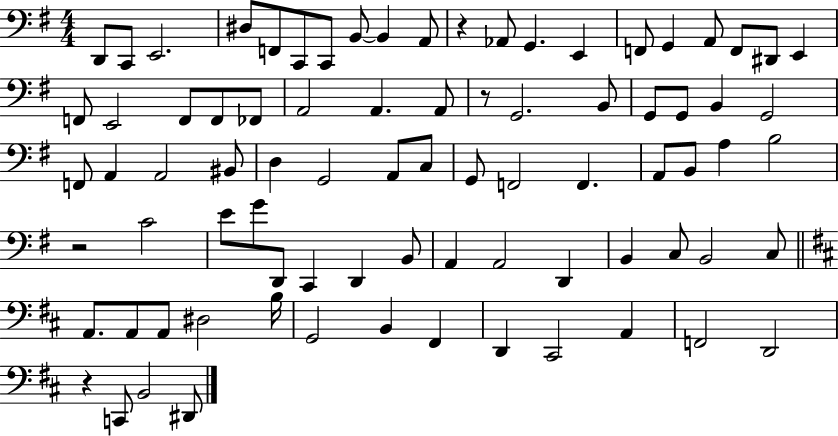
X:1
T:
M:4/4
L:1/8
K:G clef=bass
D,, C,, E,,6 | ^D, =F,, C,, C,, B,,- B,,2 A,, | z2 _A,, G,,3 E,,2 | =F,, G,,2 A,, =F,, ^D,, E,,2 |
=F,, E,,4 =F,, =F,, _F,, | A,,4 A,,3 A,, | z G,,6 B,, | G,, G,, B,,2 G,,4 |
=F,, A,,2 A,,4 ^B,, | D,2 G,,4 A,, C, | G,, =F,,4 =F,,3 | A,, B,, A,2 B,4 |
z4 C4 | E G D,, C,,2 D,,2 B,, | A,,2 A,,4 D,,2 | B,,2 C, B,,4 C, ||
K:D clef=bass
A,,3/2 A,, A,, ^D,4 B,/2 | G,,4 B,,2 F,,2 | D,,2 C,,4 A,,2 | =F,,4 D,,4 |
z2 =C,, B,,4 ^D,, |]